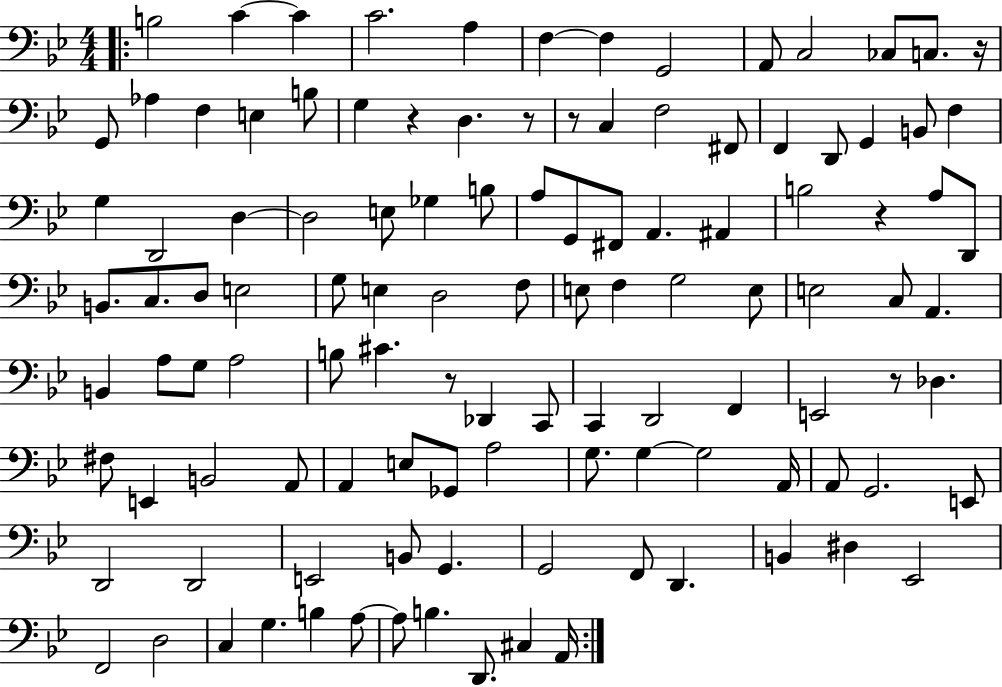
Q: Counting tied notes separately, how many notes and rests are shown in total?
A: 114